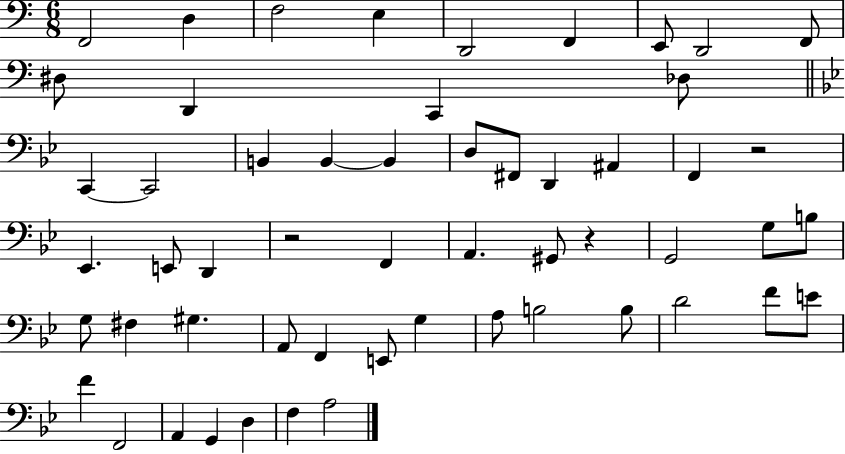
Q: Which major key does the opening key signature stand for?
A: C major